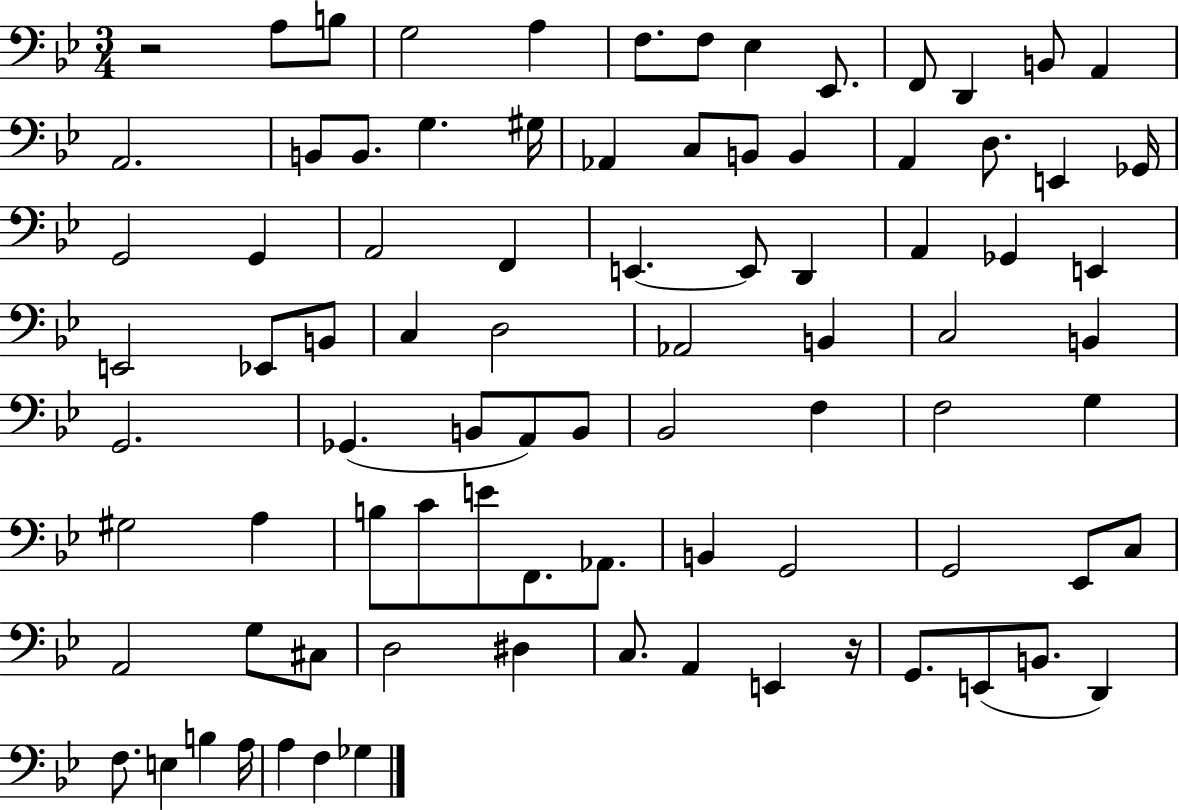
{
  \clef bass
  \numericTimeSignature
  \time 3/4
  \key bes \major
  r2 a8 b8 | g2 a4 | f8. f8 ees4 ees,8. | f,8 d,4 b,8 a,4 | \break a,2. | b,8 b,8. g4. gis16 | aes,4 c8 b,8 b,4 | a,4 d8. e,4 ges,16 | \break g,2 g,4 | a,2 f,4 | e,4.~ e,8 d,4 | a,4 ges,4 e,4 | \break e,2 ees,8 b,8 | c4 d2 | aes,2 b,4 | c2 b,4 | \break g,2. | ges,4.( b,8 a,8) b,8 | bes,2 f4 | f2 g4 | \break gis2 a4 | b8 c'8 e'8 f,8. aes,8. | b,4 g,2 | g,2 ees,8 c8 | \break a,2 g8 cis8 | d2 dis4 | c8. a,4 e,4 r16 | g,8. e,8( b,8. d,4) | \break f8. e4 b4 a16 | a4 f4 ges4 | \bar "|."
}